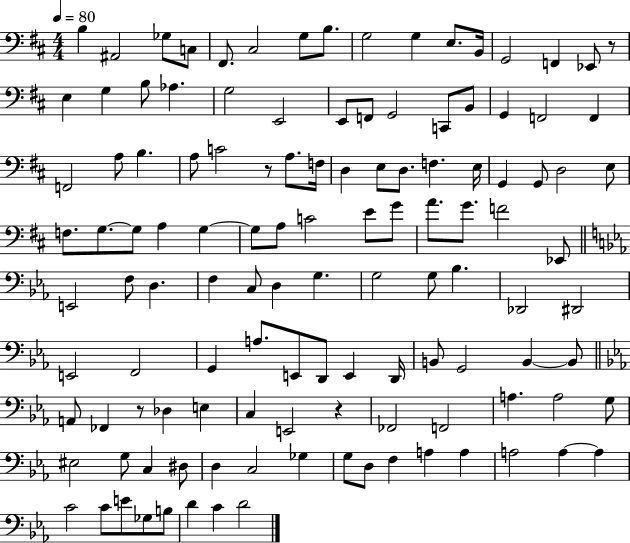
B3/q A#2/h Gb3/e C3/e F#2/e. C#3/h G3/e B3/e. G3/h G3/q E3/e. B2/s G2/h F2/q Eb2/e R/e E3/q G3/q B3/e Ab3/q. G3/h E2/h E2/e F2/e G2/h C2/e B2/e G2/q F2/h F2/q F2/h A3/e B3/q. A3/e C4/h R/e A3/e. F3/s D3/q E3/e D3/e. F3/q. E3/s G2/q G2/e D3/h E3/e F3/e. G3/e. G3/e A3/q G3/q G3/e A3/e C4/h E4/e G4/e A4/e. G4/e. F4/h Eb2/e E2/h F3/e D3/q. F3/q C3/e D3/q G3/q. G3/h G3/e Bb3/q. Db2/h D#2/h E2/h F2/h G2/q A3/e. E2/e D2/e E2/q D2/s B2/e G2/h B2/q B2/e A2/e Fb2/q R/e Db3/q E3/q C3/q E2/h R/q Fb2/h F2/h A3/q. A3/h G3/e E#3/h G3/e C3/q D#3/e D3/q C3/h Gb3/q G3/e D3/e F3/q A3/q A3/q A3/h A3/q A3/q C4/h C4/e E4/e Gb3/e B3/e D4/q C4/q D4/h